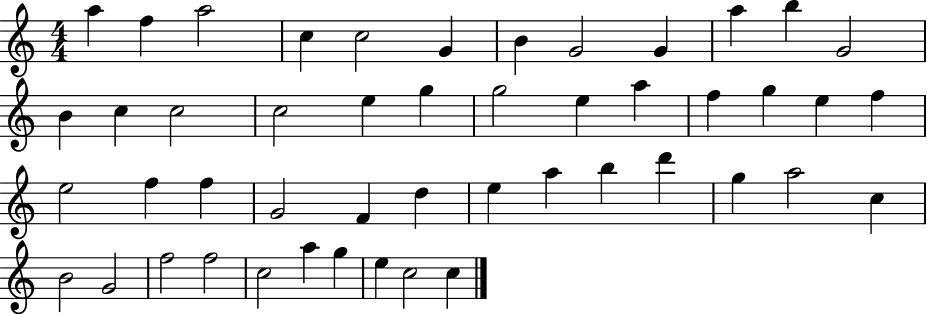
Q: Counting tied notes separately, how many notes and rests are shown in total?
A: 48